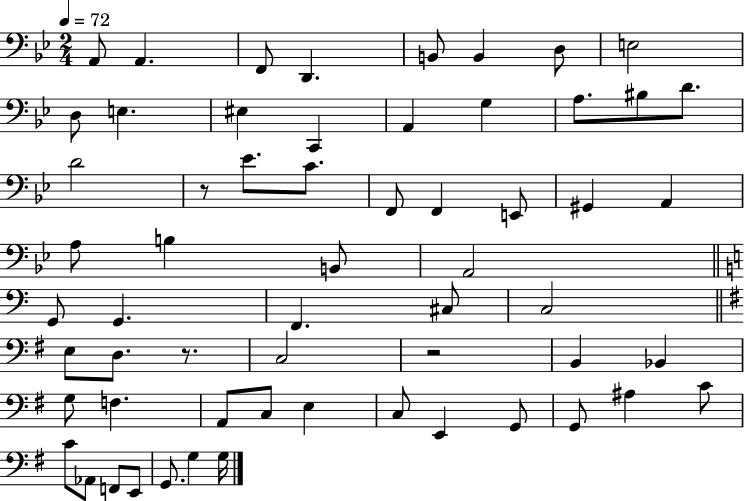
{
  \clef bass
  \numericTimeSignature
  \time 2/4
  \key bes \major
  \tempo 4 = 72
  a,8 a,4. | f,8 d,4. | b,8 b,4 d8 | e2 | \break d8 e4. | eis4 c,4 | a,4 g4 | a8. bis8 d'8. | \break d'2 | r8 ees'8. c'8. | f,8 f,4 e,8 | gis,4 a,4 | \break a8 b4 b,8 | a,2 | \bar "||" \break \key a \minor g,8 g,4. | f,4. cis8 | c2 | \bar "||" \break \key e \minor e8 d8. r8. | c2 | r2 | b,4 bes,4 | \break g8 f4. | a,8 c8 e4 | c8 e,4 g,8 | g,8 ais4 c'8 | \break c'8 aes,8 f,8 e,8 | g,8. g4 g16 | \bar "|."
}